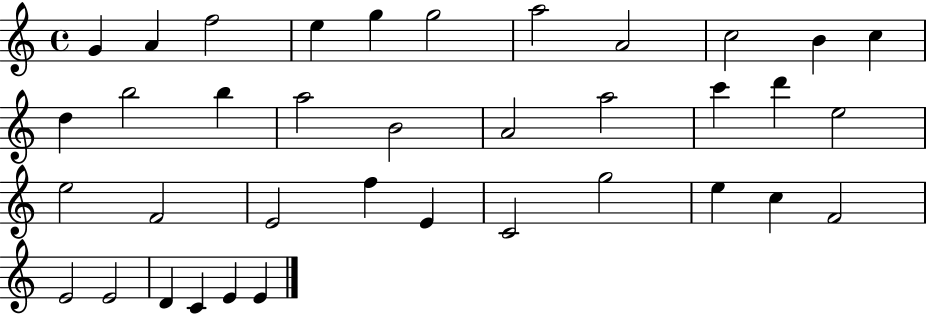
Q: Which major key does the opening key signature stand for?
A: C major